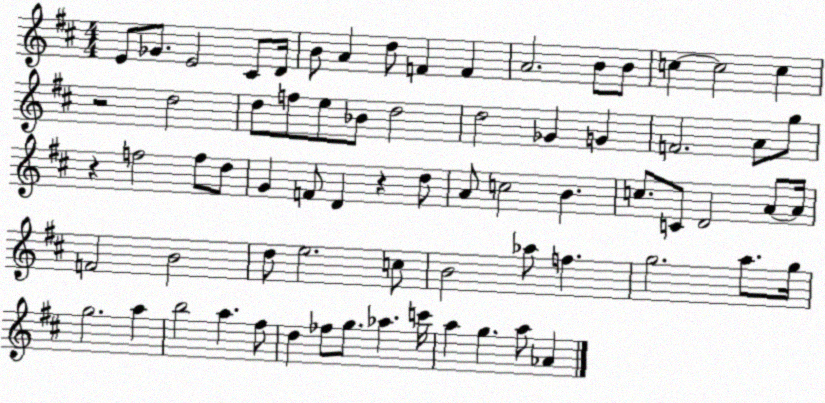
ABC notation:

X:1
T:
M:4/4
L:1/8
K:D
E _G3/2 E4 C D/2 | B A2 d =F2 =F2 | A6 B B | =c2- =c4 =c2 |
z4 d4 | d =f e _B d4 | d4 _G2 =G2 | =F6 A g |
z2 =f4 =f d | G2 =F D2 z2 d | A =c4 B3 | =c3/2 =C D4 A- A/2 |
=F4 B4 | d e6 =c | B4 _a =f3 | g6 a3/2 g/2 |
g6 a2 | b4 a3 f | d2 _f g3/2 _a3 =c'/2 | a2 g3 a _A2 |]